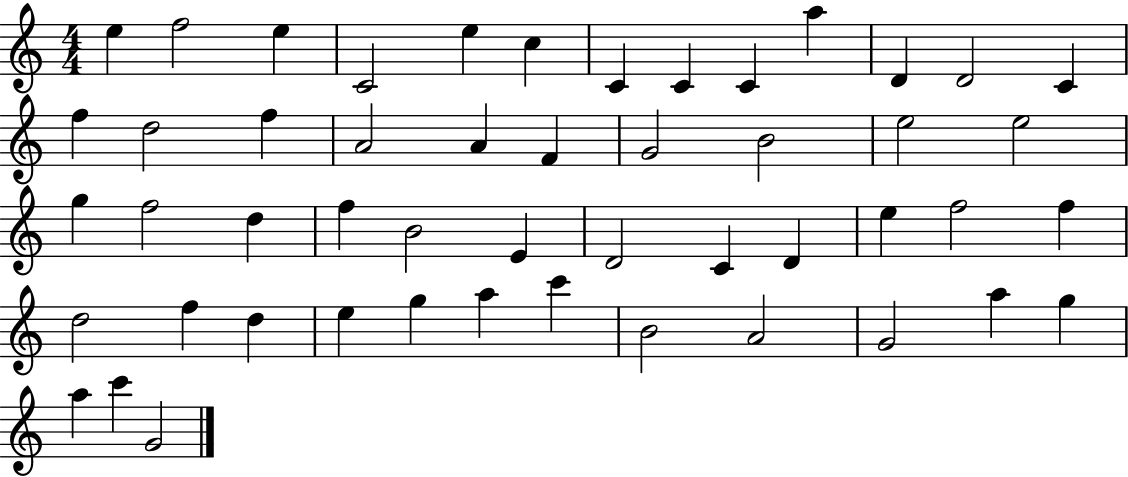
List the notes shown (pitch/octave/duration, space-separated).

E5/q F5/h E5/q C4/h E5/q C5/q C4/q C4/q C4/q A5/q D4/q D4/h C4/q F5/q D5/h F5/q A4/h A4/q F4/q G4/h B4/h E5/h E5/h G5/q F5/h D5/q F5/q B4/h E4/q D4/h C4/q D4/q E5/q F5/h F5/q D5/h F5/q D5/q E5/q G5/q A5/q C6/q B4/h A4/h G4/h A5/q G5/q A5/q C6/q G4/h